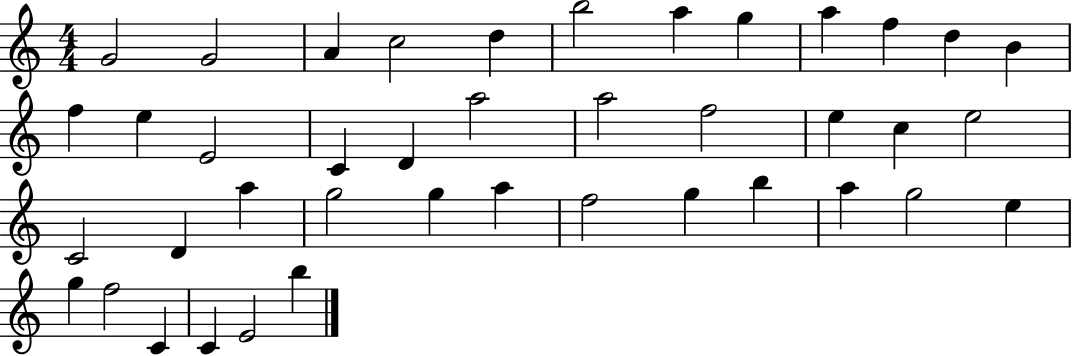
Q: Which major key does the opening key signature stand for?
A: C major